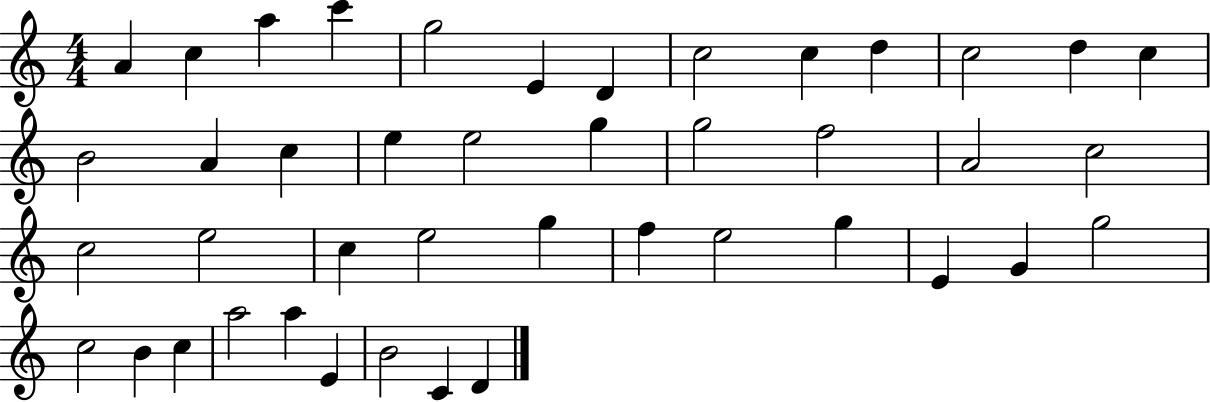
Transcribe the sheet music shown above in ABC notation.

X:1
T:
M:4/4
L:1/8
K:C
A2 c2 a2 c'2 | g4 E2 D2 | c4 c2 d2 | c4 d2 c2 |
B4 A2 c2 | e2 e4 g2 | g4 f4 | A4 c4 |
c4 e4 | c2 e4 g2 | f2 e4 g2 | E2 G2 g4 |
c4 B2 c2 | a4 a2 E2 | B4 C2 D2 |]